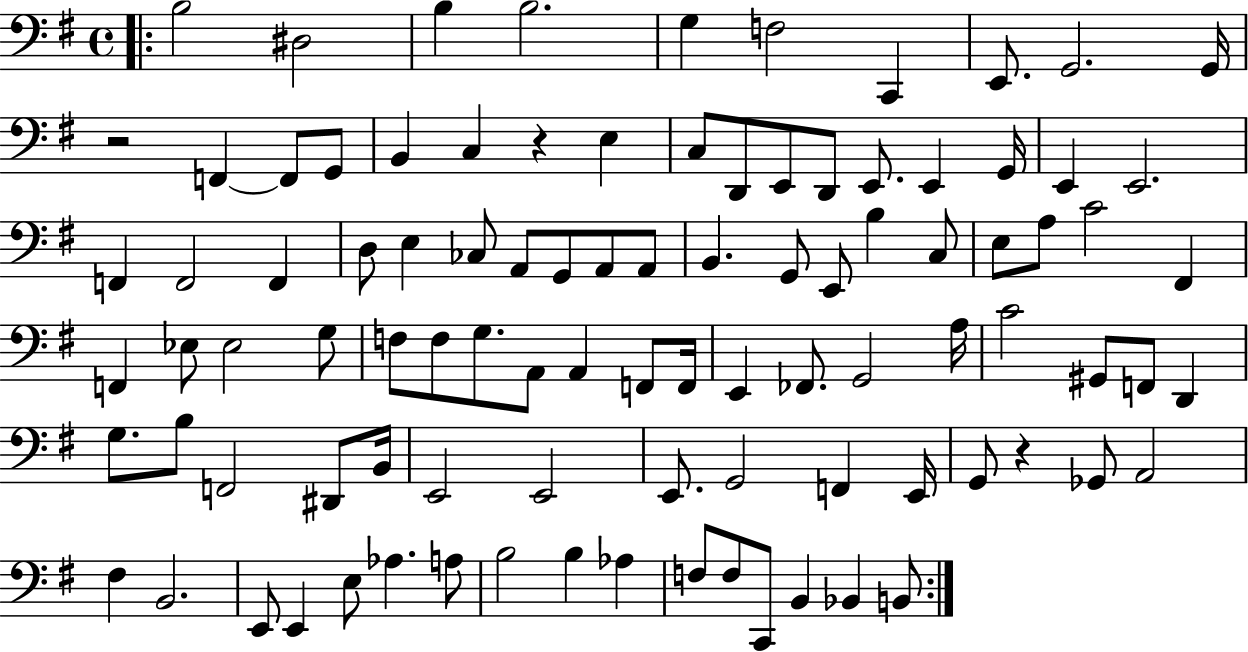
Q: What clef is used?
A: bass